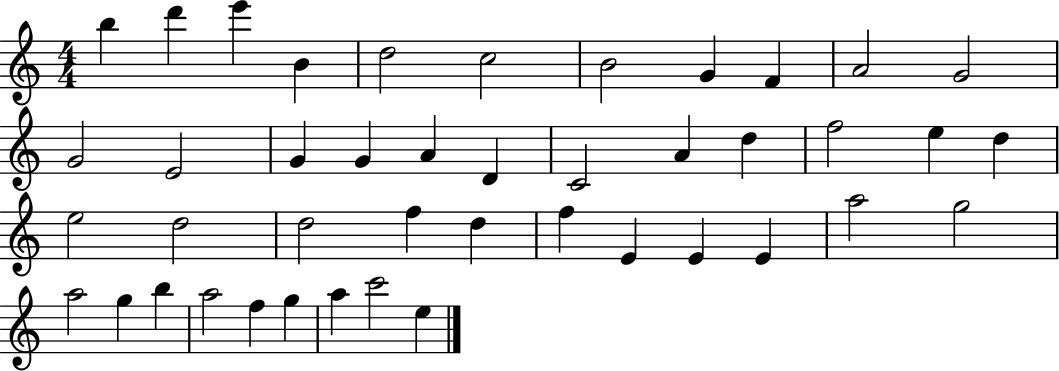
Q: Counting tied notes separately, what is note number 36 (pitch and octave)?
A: G5